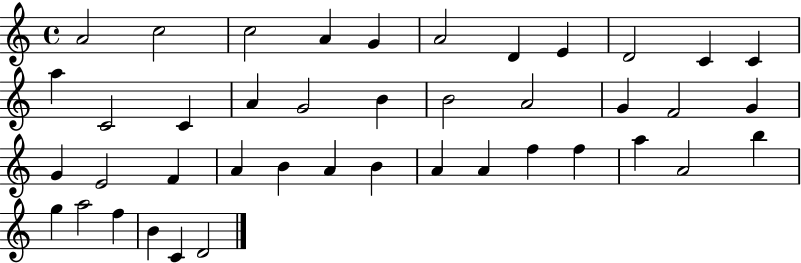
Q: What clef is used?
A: treble